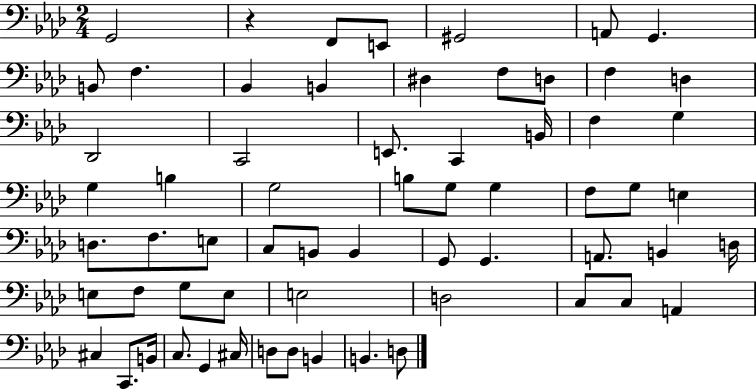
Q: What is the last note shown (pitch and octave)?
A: D3